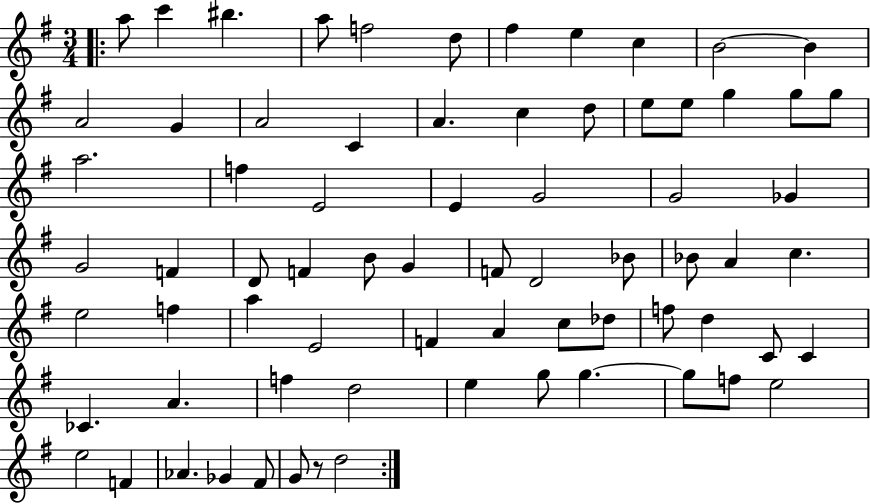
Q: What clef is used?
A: treble